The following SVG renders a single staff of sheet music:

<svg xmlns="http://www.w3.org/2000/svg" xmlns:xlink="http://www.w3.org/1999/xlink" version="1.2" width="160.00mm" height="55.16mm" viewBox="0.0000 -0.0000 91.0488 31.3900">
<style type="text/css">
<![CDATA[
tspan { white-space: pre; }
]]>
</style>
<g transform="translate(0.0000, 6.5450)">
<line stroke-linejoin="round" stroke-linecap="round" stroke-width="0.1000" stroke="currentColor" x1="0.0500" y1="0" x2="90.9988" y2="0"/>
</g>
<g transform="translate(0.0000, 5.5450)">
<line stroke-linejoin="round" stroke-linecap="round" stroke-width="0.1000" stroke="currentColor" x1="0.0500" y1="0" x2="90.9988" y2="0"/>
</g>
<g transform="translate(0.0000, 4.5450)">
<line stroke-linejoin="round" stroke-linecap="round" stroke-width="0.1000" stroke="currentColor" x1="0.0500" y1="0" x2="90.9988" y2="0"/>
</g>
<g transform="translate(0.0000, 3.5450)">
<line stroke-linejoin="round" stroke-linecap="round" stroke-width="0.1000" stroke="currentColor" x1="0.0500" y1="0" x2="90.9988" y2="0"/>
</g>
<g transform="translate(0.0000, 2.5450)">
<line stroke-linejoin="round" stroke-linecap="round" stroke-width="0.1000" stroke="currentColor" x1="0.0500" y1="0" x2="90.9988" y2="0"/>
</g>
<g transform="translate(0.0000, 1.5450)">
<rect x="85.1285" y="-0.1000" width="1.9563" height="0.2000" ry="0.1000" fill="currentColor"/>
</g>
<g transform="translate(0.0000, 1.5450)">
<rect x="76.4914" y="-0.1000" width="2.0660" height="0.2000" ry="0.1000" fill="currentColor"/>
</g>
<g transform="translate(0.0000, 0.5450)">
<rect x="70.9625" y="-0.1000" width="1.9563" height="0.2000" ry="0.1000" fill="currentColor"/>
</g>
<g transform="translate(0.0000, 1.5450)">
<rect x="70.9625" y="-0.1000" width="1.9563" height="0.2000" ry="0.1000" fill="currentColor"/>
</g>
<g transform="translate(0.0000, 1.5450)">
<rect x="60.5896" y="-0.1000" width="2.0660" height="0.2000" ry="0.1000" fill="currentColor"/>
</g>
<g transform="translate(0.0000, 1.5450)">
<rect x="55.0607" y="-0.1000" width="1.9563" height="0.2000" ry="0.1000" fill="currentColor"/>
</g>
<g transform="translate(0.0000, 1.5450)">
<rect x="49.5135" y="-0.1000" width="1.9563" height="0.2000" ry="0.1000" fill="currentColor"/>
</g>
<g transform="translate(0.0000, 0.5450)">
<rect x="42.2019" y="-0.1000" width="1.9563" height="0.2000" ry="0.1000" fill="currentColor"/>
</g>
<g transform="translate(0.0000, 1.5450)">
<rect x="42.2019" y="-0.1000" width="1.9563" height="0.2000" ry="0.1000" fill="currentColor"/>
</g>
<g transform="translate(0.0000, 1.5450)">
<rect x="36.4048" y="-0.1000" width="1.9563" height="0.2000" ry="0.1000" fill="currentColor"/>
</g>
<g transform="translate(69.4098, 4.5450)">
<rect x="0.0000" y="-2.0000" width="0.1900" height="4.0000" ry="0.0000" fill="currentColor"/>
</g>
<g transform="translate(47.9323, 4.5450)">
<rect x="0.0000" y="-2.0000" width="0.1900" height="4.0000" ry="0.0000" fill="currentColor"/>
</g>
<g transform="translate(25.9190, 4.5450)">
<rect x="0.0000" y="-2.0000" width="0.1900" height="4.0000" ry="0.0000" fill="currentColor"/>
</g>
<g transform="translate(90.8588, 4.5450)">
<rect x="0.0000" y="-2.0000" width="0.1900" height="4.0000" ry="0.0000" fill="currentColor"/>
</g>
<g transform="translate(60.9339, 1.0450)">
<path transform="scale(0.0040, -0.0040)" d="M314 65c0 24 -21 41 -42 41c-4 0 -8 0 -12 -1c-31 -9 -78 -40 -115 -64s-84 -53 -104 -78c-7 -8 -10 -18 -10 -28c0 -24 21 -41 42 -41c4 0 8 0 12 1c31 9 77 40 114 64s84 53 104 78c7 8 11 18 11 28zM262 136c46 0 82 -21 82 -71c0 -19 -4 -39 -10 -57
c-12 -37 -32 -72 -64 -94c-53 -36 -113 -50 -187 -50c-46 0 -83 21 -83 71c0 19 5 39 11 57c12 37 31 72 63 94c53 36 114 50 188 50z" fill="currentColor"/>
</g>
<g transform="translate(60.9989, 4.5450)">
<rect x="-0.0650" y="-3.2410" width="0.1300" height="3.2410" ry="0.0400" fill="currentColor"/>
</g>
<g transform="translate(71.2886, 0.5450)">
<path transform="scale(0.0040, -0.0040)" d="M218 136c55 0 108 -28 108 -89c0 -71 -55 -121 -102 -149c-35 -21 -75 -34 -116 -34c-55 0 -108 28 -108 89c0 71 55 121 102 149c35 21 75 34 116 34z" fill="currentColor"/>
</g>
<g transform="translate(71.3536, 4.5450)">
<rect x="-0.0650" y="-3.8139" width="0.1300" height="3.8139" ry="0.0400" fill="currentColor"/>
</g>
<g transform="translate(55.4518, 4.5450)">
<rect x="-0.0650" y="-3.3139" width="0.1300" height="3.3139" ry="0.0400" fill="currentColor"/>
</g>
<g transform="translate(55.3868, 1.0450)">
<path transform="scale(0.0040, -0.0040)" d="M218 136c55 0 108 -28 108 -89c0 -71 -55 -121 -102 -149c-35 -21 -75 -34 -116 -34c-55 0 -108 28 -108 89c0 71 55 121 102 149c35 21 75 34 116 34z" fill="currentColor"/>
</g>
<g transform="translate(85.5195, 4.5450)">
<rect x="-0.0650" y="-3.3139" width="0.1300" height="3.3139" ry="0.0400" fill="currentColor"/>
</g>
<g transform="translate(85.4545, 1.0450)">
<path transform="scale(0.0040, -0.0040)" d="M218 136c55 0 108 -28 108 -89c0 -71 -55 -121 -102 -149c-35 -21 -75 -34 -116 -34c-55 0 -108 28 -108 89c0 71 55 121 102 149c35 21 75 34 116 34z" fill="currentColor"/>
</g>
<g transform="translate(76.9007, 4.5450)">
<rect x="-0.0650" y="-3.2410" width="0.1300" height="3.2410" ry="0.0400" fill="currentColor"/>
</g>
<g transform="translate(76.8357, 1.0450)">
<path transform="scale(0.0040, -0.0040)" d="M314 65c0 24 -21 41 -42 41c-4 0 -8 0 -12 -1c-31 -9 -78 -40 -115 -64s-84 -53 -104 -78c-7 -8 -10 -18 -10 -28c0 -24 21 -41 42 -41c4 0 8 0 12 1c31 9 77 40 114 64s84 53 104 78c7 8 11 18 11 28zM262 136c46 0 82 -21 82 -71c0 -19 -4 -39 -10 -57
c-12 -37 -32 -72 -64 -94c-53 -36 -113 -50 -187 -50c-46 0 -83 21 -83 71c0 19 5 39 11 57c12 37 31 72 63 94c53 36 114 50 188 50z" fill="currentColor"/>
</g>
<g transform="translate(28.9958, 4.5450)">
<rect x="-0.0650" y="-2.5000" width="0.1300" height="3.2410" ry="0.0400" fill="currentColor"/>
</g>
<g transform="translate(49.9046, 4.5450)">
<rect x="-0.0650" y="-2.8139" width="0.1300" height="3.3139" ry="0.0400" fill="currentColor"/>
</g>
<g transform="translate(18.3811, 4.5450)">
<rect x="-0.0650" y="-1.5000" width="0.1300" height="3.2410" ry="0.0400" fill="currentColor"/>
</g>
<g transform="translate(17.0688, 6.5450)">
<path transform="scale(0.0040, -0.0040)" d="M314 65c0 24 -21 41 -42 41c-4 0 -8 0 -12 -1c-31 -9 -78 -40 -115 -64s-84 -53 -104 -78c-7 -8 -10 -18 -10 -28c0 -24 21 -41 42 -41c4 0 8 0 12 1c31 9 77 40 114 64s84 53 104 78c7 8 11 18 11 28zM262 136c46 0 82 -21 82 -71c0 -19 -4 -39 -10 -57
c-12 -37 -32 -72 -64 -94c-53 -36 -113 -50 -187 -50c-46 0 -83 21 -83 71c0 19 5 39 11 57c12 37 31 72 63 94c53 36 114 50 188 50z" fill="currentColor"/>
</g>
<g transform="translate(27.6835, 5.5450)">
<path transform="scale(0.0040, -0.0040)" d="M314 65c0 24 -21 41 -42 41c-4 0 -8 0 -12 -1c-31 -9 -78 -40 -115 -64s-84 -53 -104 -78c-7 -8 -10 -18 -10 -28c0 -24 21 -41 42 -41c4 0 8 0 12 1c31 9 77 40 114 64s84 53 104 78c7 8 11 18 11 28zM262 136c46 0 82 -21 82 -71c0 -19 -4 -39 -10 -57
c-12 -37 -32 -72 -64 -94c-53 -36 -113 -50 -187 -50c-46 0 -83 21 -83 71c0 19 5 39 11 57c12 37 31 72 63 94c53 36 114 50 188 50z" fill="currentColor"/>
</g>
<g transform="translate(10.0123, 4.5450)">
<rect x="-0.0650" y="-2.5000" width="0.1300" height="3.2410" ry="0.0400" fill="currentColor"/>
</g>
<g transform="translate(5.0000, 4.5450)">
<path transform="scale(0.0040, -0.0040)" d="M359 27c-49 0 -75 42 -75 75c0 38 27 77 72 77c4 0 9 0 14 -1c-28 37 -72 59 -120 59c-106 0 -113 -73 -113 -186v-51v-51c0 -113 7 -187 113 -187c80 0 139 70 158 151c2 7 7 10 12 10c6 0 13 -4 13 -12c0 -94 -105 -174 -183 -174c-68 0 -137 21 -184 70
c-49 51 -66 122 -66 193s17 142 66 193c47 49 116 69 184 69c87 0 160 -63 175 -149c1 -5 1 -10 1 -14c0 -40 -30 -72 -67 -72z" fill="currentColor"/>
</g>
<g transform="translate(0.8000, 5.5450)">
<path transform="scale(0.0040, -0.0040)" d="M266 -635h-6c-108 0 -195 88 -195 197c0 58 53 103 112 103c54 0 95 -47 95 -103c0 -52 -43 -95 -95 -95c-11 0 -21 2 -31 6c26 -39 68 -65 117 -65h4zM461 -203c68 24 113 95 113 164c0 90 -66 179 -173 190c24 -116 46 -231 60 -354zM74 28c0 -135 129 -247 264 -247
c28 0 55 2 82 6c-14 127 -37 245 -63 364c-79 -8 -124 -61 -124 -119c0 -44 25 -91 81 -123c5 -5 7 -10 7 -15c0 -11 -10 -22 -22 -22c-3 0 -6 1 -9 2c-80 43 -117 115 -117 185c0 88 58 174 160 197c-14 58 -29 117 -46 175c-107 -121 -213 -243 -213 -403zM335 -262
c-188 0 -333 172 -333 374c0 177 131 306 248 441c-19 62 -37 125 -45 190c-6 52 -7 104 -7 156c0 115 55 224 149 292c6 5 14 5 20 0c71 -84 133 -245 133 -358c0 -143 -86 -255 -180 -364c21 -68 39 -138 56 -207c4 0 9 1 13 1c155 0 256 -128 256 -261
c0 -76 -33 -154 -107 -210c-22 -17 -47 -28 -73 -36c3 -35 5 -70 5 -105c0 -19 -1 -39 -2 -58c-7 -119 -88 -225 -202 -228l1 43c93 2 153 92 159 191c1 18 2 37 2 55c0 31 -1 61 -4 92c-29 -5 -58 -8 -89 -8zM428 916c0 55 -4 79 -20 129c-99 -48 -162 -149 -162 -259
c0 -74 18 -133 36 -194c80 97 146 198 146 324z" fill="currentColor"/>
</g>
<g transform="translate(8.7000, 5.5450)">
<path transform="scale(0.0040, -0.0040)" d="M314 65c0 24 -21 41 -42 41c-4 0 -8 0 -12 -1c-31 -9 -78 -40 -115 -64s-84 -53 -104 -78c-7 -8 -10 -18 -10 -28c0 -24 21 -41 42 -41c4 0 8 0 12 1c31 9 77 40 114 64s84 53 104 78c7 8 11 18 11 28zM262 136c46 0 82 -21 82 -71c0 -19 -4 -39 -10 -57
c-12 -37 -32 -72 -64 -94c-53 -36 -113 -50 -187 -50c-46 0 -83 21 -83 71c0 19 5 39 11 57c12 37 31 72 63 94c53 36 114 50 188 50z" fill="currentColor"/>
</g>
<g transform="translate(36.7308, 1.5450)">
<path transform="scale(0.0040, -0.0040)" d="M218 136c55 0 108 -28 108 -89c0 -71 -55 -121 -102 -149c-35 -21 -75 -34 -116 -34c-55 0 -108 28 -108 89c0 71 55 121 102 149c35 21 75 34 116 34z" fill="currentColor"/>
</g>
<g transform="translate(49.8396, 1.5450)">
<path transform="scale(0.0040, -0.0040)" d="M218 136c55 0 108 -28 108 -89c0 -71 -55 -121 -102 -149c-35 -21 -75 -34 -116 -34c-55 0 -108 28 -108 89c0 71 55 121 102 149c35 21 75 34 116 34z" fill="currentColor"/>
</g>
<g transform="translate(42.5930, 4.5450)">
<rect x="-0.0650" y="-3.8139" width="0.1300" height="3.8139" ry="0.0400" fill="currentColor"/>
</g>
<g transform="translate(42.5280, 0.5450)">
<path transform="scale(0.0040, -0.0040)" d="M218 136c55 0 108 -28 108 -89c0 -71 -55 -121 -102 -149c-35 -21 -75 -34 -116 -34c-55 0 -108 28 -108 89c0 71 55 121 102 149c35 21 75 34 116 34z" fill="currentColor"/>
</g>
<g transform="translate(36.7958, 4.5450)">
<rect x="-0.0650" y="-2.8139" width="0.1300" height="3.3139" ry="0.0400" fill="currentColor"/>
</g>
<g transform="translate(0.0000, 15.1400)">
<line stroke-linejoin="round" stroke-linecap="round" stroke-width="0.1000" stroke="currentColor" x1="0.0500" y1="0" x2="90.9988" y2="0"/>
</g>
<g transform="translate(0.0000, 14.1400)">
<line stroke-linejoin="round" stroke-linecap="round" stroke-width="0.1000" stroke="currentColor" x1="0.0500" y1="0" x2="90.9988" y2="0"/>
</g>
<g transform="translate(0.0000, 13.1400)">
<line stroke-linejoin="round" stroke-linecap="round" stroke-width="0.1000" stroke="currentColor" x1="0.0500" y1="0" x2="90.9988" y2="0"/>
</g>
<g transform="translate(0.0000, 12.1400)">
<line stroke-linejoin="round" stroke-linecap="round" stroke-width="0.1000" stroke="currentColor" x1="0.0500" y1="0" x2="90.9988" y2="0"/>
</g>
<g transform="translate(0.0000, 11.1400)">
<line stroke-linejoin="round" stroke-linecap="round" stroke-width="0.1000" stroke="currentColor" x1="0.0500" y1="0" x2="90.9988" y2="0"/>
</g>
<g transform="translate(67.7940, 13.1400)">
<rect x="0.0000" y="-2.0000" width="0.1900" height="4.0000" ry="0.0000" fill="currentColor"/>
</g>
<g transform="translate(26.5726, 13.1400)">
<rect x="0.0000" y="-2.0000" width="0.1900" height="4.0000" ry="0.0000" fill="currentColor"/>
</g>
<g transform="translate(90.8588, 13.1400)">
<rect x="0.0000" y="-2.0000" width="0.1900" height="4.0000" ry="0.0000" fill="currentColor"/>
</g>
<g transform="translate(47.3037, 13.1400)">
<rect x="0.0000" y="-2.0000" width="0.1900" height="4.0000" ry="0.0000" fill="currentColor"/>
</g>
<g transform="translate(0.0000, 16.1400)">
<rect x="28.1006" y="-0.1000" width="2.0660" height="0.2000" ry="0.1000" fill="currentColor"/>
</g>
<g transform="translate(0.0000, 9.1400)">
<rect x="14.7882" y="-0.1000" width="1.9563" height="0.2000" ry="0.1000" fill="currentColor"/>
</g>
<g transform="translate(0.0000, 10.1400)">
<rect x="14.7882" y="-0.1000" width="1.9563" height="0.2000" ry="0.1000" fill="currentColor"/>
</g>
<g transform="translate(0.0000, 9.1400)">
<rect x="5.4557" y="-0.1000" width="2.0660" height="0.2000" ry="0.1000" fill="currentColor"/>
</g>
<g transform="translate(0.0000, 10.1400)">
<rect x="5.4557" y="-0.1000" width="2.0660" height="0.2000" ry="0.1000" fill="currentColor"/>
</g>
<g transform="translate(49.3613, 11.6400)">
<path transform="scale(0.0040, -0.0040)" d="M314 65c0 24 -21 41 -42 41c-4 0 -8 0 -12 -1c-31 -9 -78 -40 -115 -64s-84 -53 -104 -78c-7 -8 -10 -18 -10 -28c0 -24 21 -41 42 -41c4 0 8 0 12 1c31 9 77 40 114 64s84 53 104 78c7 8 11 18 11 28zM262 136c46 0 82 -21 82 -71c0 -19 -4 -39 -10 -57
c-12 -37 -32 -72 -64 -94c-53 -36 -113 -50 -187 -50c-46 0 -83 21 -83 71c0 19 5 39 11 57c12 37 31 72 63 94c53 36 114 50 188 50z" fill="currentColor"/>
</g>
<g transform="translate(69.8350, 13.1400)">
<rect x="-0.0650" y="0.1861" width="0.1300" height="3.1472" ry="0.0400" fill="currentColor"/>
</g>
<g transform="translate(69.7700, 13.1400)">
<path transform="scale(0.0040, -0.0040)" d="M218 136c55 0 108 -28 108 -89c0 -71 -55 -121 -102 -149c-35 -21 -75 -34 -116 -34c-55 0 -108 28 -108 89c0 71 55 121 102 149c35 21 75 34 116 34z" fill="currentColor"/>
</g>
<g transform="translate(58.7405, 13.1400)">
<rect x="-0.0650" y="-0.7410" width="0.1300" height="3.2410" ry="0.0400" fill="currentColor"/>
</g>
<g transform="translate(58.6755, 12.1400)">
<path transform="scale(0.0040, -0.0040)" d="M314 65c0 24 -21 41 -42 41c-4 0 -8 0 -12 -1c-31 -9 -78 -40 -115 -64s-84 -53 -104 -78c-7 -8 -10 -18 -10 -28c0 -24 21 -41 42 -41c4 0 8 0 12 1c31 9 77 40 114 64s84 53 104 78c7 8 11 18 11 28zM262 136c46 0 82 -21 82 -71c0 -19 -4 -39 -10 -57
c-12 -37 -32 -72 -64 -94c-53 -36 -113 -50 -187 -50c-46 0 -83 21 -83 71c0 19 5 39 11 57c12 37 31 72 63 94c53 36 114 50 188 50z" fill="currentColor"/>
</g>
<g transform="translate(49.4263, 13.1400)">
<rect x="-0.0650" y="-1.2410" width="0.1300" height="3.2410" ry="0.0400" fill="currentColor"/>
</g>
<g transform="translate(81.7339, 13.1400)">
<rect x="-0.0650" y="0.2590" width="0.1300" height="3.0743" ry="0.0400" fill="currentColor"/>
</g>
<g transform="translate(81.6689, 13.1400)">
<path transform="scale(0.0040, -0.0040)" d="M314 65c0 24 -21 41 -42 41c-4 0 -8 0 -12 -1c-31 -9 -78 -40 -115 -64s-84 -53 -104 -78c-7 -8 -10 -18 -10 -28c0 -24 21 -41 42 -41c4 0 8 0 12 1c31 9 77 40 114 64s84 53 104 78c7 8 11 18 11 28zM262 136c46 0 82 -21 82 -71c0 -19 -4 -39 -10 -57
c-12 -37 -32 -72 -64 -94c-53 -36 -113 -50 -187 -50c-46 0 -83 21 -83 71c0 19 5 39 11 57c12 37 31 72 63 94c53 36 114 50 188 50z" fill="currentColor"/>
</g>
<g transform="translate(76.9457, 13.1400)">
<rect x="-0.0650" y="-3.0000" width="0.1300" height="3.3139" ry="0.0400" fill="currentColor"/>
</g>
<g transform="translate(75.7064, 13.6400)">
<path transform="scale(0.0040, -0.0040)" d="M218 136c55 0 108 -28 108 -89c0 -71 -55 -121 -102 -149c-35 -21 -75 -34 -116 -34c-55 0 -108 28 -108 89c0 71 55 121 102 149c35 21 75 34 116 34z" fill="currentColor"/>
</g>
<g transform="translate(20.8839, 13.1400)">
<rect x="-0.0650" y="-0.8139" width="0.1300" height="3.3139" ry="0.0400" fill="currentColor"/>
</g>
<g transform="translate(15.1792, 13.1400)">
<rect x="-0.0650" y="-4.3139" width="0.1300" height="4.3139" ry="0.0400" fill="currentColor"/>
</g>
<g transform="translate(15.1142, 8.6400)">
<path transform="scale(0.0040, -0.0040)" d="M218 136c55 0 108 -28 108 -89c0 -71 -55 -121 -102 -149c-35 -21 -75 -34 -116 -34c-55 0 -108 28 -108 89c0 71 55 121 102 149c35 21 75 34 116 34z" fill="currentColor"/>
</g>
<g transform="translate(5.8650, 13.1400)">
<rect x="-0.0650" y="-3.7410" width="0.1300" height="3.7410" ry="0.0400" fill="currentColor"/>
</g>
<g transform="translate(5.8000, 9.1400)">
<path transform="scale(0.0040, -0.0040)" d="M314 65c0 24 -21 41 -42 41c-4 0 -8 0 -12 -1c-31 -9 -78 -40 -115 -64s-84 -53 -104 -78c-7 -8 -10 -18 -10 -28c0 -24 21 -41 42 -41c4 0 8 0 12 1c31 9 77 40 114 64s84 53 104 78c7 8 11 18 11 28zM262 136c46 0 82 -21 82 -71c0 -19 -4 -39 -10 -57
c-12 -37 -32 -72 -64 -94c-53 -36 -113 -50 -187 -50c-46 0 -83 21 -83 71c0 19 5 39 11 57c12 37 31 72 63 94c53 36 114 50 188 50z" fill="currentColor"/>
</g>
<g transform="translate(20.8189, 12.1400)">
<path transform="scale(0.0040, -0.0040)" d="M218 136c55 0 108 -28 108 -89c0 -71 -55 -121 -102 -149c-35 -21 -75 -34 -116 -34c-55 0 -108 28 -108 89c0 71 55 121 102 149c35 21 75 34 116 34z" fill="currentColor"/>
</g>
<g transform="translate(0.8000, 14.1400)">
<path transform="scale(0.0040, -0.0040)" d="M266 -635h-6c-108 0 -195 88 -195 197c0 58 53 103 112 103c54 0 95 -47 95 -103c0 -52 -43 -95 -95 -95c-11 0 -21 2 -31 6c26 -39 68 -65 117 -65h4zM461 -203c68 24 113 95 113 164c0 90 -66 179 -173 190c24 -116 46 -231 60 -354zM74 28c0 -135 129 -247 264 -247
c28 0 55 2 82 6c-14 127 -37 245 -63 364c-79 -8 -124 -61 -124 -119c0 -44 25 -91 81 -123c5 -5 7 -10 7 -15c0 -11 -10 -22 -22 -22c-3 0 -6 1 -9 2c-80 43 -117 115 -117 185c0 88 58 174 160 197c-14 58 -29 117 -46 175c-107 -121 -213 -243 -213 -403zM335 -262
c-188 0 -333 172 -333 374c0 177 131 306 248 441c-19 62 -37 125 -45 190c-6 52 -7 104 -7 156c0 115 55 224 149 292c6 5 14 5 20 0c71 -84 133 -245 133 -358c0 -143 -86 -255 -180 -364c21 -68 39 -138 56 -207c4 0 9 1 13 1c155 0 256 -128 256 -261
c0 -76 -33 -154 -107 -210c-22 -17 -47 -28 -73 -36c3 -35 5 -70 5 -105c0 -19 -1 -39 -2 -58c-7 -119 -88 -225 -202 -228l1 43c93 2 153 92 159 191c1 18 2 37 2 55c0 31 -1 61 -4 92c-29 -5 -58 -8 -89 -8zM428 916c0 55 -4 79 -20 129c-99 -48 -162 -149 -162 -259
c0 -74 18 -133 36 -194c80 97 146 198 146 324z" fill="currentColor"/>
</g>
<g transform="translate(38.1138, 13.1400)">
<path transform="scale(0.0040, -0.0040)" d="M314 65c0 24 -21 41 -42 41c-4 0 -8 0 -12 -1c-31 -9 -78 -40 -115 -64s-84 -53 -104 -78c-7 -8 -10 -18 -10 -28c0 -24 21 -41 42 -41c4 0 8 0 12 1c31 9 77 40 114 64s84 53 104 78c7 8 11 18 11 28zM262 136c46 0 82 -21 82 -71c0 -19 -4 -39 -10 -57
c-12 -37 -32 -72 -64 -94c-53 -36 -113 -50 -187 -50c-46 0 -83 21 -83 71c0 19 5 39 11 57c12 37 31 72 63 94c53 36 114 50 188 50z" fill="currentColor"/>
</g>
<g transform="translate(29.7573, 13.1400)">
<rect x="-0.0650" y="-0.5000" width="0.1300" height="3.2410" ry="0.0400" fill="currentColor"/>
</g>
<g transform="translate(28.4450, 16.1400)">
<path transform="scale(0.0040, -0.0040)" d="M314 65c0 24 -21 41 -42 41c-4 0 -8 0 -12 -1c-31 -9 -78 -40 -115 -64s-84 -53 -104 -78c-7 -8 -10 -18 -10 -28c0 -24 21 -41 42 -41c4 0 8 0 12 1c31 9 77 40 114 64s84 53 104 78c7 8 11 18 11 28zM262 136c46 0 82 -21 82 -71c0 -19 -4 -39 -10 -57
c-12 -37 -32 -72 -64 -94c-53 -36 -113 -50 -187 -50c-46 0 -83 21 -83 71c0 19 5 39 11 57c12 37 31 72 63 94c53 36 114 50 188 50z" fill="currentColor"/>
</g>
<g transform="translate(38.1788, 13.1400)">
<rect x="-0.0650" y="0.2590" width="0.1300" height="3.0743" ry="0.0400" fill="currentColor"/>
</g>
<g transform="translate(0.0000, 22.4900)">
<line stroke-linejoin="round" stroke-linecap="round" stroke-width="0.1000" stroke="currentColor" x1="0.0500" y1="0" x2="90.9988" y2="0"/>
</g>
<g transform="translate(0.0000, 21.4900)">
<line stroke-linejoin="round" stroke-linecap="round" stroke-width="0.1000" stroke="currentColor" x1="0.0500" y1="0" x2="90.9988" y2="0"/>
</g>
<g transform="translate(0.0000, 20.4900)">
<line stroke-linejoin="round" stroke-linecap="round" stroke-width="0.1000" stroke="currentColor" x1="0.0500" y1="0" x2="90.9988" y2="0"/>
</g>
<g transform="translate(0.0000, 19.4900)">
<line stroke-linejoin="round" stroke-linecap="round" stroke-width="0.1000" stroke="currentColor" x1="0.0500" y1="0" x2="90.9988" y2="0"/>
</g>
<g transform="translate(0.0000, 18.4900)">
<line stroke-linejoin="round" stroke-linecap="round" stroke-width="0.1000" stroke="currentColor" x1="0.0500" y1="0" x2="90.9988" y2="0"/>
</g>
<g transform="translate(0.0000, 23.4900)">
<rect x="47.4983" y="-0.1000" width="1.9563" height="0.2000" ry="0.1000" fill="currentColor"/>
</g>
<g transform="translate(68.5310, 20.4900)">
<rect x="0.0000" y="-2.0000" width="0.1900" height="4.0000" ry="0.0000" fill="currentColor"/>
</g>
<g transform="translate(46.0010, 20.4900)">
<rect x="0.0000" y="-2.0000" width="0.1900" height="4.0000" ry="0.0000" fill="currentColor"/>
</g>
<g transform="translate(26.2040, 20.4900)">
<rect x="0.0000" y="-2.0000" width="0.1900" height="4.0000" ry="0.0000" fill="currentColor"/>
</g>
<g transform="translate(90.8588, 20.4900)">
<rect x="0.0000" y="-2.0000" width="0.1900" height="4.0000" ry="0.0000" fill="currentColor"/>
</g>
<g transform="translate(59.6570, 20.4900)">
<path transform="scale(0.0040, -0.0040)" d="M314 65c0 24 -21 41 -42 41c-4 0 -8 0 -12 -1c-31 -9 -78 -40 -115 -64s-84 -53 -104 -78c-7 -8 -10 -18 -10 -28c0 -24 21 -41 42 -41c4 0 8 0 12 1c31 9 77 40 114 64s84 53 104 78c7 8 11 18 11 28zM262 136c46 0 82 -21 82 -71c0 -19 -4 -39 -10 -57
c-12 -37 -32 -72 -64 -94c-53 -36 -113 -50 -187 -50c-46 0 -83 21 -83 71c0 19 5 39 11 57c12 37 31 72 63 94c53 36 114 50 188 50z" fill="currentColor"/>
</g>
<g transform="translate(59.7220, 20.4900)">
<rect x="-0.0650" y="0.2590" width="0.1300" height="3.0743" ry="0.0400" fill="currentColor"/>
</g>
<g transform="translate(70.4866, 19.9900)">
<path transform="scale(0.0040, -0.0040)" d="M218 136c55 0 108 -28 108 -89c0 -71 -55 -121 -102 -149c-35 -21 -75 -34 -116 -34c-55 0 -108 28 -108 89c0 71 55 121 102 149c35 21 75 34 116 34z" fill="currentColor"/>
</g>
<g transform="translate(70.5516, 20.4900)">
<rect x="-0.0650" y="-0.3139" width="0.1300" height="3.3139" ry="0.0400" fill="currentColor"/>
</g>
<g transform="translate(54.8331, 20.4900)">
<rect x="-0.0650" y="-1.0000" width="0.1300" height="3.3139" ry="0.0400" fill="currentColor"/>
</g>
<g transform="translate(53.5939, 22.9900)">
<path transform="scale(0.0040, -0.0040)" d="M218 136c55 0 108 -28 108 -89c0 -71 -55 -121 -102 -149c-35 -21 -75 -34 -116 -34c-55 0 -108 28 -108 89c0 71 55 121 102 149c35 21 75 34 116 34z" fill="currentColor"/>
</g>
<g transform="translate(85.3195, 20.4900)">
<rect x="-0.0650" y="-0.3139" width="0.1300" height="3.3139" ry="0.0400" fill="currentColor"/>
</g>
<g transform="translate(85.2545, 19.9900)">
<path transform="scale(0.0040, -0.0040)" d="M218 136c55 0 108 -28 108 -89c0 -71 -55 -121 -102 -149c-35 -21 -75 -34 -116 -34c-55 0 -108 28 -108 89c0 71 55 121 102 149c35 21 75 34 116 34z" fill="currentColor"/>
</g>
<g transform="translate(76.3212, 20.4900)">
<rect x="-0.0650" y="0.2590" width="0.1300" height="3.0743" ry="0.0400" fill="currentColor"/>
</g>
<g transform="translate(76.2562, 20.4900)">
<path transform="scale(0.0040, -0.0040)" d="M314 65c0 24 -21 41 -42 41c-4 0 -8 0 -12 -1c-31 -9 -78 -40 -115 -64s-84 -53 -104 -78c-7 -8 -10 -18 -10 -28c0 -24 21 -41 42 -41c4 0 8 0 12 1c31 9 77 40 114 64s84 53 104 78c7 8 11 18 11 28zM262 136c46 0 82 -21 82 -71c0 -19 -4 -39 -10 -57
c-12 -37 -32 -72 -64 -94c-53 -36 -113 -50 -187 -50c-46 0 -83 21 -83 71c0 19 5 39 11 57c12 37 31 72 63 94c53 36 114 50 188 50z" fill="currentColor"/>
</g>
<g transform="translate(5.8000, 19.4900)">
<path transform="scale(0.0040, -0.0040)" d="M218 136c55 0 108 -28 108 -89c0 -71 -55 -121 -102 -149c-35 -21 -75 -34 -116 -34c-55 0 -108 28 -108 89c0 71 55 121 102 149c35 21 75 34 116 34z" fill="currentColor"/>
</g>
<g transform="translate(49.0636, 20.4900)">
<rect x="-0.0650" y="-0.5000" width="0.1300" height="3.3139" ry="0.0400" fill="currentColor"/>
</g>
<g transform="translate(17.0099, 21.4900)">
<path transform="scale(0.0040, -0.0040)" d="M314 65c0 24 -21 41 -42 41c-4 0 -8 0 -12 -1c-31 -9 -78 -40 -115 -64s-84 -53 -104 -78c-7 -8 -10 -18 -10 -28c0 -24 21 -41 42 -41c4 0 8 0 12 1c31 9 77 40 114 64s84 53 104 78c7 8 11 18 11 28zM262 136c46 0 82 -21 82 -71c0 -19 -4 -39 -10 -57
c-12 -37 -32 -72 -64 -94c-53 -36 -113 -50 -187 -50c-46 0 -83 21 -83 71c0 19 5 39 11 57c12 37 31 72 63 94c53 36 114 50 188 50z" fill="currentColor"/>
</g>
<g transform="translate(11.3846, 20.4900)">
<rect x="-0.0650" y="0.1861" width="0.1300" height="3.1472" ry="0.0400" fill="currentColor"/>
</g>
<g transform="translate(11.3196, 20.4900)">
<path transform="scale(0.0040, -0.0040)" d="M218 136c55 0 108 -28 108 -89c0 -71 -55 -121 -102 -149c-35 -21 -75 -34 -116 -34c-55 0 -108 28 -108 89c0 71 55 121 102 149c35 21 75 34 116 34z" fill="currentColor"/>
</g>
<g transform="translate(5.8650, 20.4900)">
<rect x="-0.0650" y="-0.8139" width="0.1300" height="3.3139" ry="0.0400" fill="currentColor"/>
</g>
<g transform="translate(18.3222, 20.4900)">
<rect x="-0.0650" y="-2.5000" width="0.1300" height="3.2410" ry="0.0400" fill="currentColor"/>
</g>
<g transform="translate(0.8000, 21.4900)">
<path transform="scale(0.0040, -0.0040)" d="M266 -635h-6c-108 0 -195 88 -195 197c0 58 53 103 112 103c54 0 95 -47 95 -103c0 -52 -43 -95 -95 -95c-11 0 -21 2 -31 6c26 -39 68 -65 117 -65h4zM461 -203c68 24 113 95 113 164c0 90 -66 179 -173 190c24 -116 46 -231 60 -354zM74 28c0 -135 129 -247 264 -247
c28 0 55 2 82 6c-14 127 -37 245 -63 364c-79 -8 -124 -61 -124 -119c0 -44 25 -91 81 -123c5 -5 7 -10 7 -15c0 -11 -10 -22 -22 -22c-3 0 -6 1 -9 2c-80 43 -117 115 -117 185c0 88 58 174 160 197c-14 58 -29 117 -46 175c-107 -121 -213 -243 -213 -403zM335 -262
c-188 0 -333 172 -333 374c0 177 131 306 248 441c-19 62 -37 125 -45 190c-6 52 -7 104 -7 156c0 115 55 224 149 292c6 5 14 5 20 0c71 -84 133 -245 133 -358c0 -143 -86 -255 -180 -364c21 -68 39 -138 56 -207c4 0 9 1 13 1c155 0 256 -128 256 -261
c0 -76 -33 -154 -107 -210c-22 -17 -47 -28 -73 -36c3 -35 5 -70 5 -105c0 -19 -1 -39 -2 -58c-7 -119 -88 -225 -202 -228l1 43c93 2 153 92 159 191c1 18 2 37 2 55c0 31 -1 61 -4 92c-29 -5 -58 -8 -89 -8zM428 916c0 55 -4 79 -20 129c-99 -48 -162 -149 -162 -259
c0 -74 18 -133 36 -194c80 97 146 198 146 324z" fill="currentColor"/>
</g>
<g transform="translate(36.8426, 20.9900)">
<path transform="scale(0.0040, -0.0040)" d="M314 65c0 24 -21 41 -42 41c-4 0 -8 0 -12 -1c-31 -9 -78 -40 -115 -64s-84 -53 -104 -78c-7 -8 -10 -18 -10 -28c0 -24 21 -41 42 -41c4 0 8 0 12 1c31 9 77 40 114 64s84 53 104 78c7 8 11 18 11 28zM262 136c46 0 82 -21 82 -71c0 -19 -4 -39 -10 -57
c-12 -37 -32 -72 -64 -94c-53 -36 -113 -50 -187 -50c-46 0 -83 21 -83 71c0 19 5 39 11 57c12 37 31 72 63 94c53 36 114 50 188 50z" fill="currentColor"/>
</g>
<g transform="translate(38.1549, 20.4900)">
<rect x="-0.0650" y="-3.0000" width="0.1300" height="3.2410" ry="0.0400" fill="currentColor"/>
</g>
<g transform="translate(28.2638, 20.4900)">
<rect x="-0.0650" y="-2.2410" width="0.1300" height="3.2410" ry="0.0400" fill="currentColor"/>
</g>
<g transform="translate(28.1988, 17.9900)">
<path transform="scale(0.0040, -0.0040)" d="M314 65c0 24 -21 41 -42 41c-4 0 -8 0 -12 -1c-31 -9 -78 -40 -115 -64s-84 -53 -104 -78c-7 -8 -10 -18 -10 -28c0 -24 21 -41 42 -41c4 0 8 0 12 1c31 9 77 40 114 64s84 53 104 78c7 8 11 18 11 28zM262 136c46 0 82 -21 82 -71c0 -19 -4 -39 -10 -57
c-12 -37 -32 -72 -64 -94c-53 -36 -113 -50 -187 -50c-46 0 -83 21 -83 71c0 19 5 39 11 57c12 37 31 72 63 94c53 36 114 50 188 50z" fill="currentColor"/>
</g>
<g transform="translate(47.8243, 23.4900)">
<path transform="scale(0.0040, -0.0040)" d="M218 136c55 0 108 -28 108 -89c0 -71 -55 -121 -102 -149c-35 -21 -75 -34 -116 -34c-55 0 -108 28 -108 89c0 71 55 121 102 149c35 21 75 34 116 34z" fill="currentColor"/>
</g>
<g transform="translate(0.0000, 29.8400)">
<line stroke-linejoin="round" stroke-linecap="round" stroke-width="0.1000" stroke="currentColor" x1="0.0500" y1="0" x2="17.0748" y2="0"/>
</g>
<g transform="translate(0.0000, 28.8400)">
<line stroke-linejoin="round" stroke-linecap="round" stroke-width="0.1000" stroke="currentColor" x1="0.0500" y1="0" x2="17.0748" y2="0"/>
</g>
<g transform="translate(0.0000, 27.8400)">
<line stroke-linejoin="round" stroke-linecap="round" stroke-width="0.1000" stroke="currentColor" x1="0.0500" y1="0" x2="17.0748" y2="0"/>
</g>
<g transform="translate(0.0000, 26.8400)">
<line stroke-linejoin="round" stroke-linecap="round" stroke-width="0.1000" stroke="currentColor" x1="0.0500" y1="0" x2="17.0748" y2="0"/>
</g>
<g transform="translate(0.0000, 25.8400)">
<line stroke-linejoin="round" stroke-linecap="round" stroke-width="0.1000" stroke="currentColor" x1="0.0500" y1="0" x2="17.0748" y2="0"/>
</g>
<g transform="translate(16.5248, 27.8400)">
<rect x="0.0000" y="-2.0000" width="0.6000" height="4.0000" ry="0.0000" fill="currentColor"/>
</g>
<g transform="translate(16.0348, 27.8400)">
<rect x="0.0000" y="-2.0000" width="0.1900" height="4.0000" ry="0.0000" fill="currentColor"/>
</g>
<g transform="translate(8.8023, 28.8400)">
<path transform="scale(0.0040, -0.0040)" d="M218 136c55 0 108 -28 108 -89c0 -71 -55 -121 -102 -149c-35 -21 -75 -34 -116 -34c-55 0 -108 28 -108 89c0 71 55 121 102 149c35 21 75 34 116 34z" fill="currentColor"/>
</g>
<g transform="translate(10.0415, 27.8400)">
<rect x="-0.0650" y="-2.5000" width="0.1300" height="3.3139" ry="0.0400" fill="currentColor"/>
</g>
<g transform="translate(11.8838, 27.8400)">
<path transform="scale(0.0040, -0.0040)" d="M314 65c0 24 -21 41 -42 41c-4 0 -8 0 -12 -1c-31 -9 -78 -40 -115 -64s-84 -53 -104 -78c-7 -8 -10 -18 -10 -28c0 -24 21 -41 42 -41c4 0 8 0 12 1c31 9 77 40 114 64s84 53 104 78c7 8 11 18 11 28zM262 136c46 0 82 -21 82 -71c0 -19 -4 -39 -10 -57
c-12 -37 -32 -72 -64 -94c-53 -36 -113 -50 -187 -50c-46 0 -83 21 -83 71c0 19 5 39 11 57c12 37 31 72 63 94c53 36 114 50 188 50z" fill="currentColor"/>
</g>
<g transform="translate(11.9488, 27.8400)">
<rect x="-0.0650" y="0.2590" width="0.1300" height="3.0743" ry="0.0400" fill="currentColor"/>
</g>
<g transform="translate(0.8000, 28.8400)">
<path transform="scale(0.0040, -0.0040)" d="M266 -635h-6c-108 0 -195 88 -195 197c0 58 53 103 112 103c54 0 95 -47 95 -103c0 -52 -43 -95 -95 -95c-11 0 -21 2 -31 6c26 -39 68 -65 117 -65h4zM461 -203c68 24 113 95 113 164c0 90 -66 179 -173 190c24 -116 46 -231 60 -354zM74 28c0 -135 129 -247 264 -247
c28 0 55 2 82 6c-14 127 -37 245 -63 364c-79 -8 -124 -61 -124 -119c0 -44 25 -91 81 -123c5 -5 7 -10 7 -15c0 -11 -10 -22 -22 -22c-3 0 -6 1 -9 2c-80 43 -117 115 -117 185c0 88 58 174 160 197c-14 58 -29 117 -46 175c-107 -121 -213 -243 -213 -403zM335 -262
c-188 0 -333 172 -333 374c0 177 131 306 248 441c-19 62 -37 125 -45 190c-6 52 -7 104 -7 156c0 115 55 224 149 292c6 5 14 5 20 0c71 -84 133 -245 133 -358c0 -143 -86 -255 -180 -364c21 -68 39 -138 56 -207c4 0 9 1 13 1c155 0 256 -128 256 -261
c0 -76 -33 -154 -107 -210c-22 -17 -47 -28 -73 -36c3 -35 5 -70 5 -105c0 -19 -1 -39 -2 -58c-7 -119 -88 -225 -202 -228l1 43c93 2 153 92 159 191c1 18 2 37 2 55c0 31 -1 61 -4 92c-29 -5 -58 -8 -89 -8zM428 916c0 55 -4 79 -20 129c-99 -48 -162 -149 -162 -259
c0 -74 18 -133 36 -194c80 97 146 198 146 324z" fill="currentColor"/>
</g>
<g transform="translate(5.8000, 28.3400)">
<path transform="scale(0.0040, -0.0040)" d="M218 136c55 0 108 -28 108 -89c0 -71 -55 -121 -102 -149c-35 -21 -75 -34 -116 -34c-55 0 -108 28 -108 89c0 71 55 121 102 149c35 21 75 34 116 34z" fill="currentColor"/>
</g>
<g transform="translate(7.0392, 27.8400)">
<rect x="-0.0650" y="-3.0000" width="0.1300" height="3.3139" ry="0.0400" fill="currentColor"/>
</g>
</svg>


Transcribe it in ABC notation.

X:1
T:
M:C
L:1/8
K:C
G4 E4 | G4 a2 c'2 | a2 b2 b4 | c'2 b4 b2 |
c'4 d'2 d2 | C4 B4 | e4 d4 | B2 A2 B4 |
d2 B2 G4 | g4 A4 | C2 D2 B4 | c2 B4 c2 |
A2 G2 B4 |]